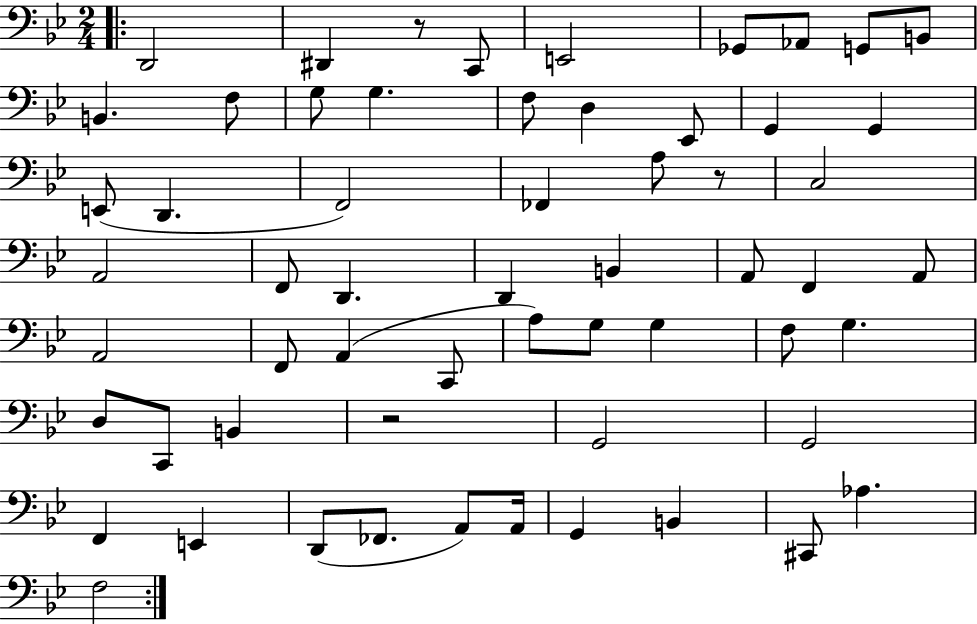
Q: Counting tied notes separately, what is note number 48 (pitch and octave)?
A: D2